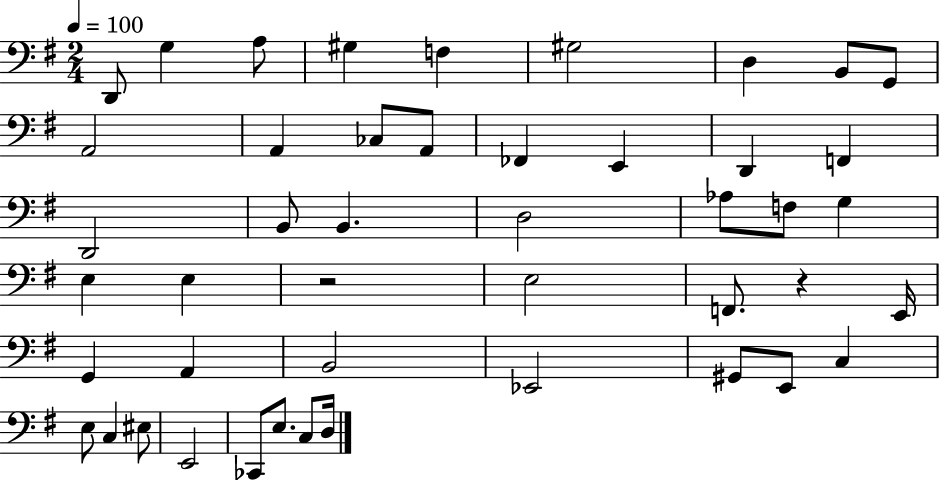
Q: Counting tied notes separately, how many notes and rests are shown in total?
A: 46